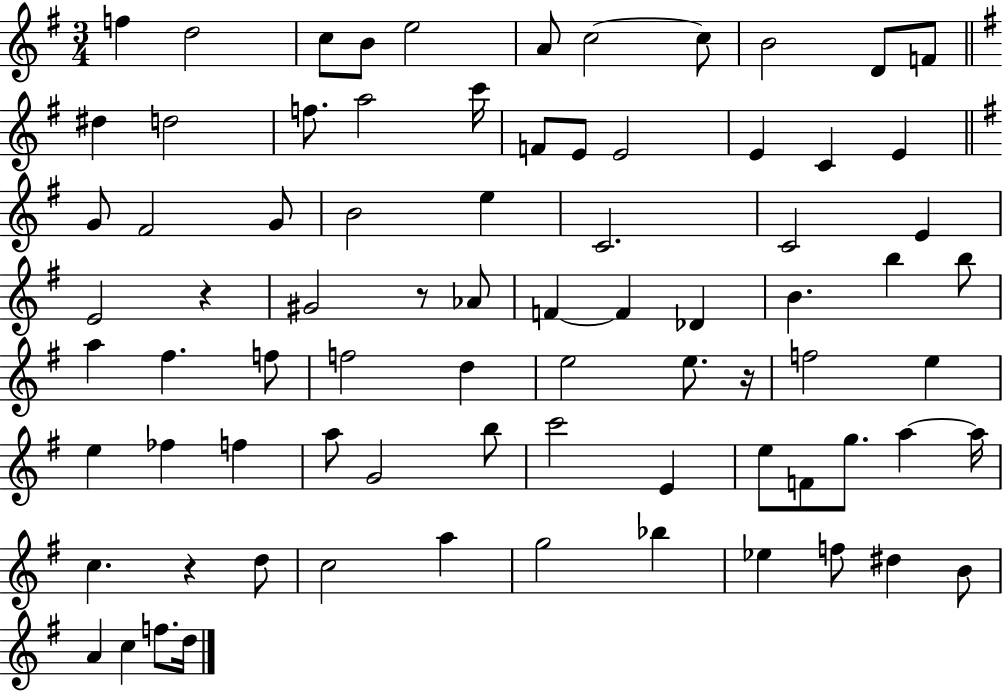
X:1
T:
M:3/4
L:1/8
K:G
=f2 d4 | c B e4 | A c4- c | B4 D =F ||
K:G
^d2 =d4 | =f3/2 a4 c'/2 | =F E E4 | E2 C2 E2 ||
K:G
G F4 G | B4 e2 | C6 | C4 E2 |
E4 z2 | ^G4 z _A | =F2- =F2 _D2 | B3 b2 b |
a2 f3 =f | =f4 d2 | e4 e3/2 z/2 | =f4 e2 |
e2 _f2 =f2 | a G4 b | c'4 E2 | e =F g3/2 a2- a/2 |
c3 z2 d | c4 a2 | g4 _b2 | _e2 =f ^d2 B |
A2 c2 =f3/2 d/2 |]